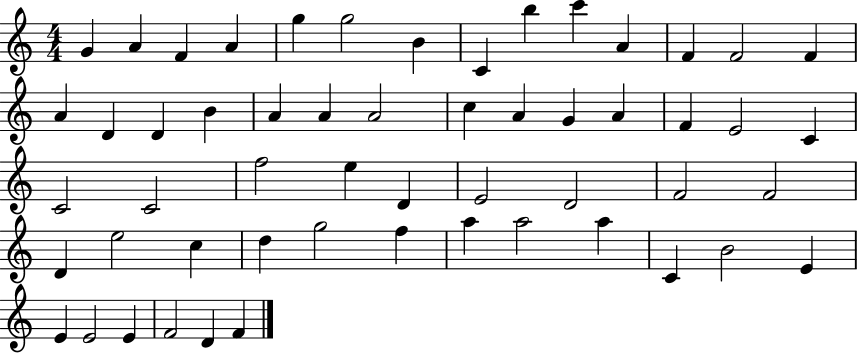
G4/q A4/q F4/q A4/q G5/q G5/h B4/q C4/q B5/q C6/q A4/q F4/q F4/h F4/q A4/q D4/q D4/q B4/q A4/q A4/q A4/h C5/q A4/q G4/q A4/q F4/q E4/h C4/q C4/h C4/h F5/h E5/q D4/q E4/h D4/h F4/h F4/h D4/q E5/h C5/q D5/q G5/h F5/q A5/q A5/h A5/q C4/q B4/h E4/q E4/q E4/h E4/q F4/h D4/q F4/q